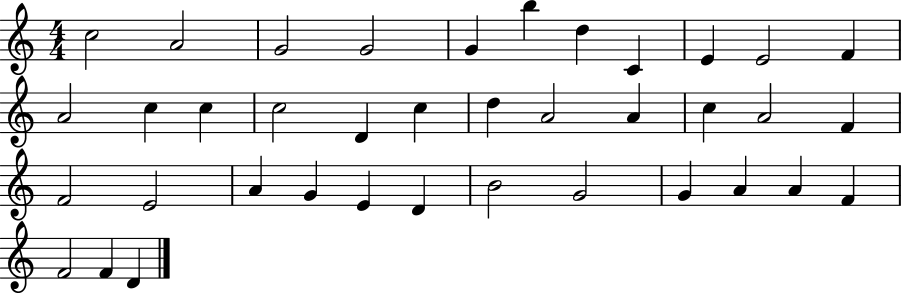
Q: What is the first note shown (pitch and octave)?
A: C5